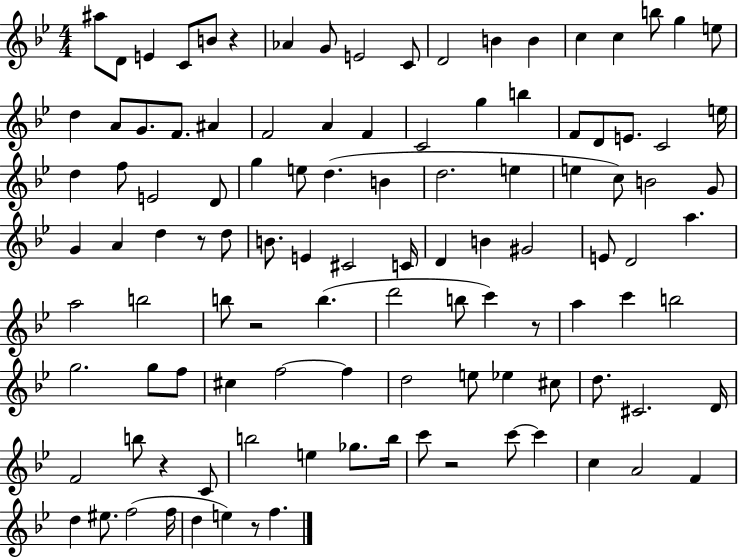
{
  \clef treble
  \numericTimeSignature
  \time 4/4
  \key bes \major
  ais''8 d'8 e'4 c'8 b'8 r4 | aes'4 g'8 e'2 c'8 | d'2 b'4 b'4 | c''4 c''4 b''8 g''4 e''8 | \break d''4 a'8 g'8. f'8. ais'4 | f'2 a'4 f'4 | c'2 g''4 b''4 | f'8 d'8 e'8. c'2 e''16 | \break d''4 f''8 e'2 d'8 | g''4 e''8 d''4.( b'4 | d''2. e''4 | e''4 c''8) b'2 g'8 | \break g'4 a'4 d''4 r8 d''8 | b'8. e'4 cis'2 c'16 | d'4 b'4 gis'2 | e'8 d'2 a''4. | \break a''2 b''2 | b''8 r2 b''4.( | d'''2 b''8 c'''4) r8 | a''4 c'''4 b''2 | \break g''2. g''8 f''8 | cis''4 f''2~ f''4 | d''2 e''8 ees''4 cis''8 | d''8. cis'2. d'16 | \break f'2 b''8 r4 c'8 | b''2 e''4 ges''8. b''16 | c'''8 r2 c'''8~ c'''4 | c''4 a'2 f'4 | \break d''4 eis''8. f''2( f''16 | d''4 e''4) r8 f''4. | \bar "|."
}